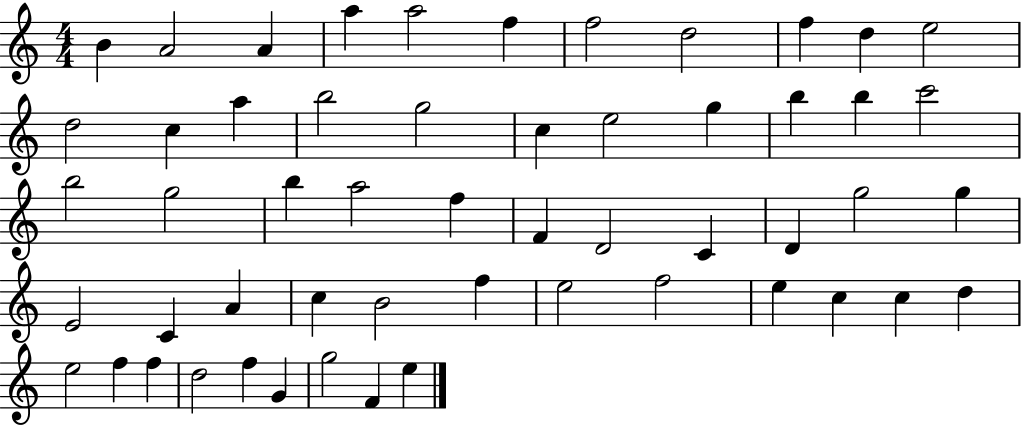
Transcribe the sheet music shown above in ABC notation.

X:1
T:
M:4/4
L:1/8
K:C
B2 A4 A2 | a2 a4 f2 | f4 d4 | f2 d2 e4 |
d4 c2 a2 | b4 g4 | c2 e4 g2 | b2 b2 c'4 |
b4 g4 | b2 a4 f2 | F2 D4 C2 | D2 g4 g2 |
E4 C2 A2 | c2 B4 f2 | e4 f4 | e2 c2 c2 d2 |
e4 f2 f2 | d4 f2 G2 | g4 F2 e2 |]